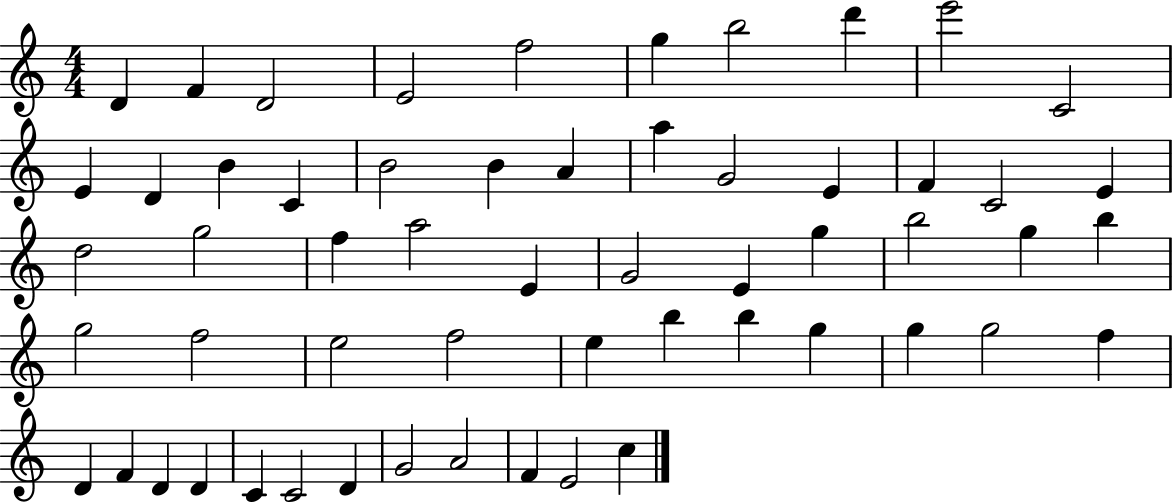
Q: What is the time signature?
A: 4/4